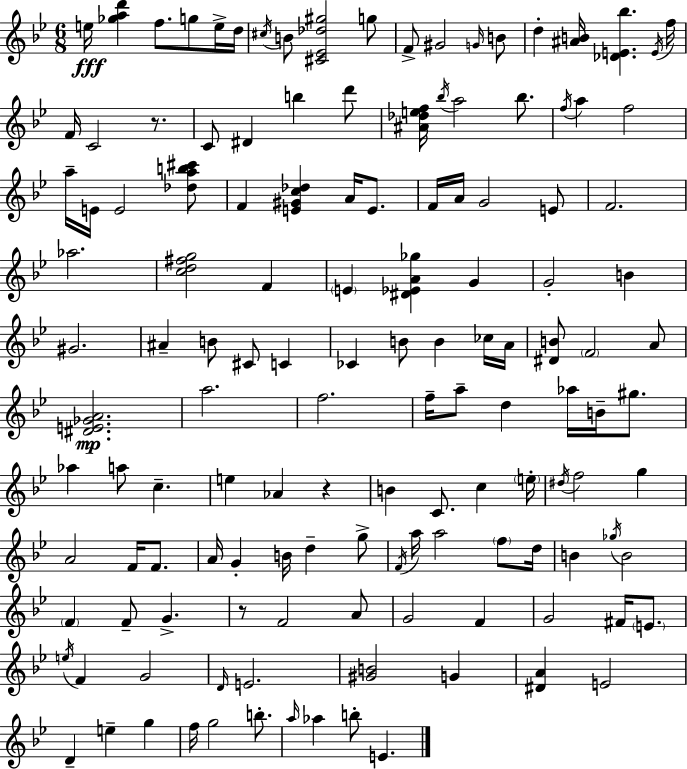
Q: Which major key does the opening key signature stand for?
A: Bb major